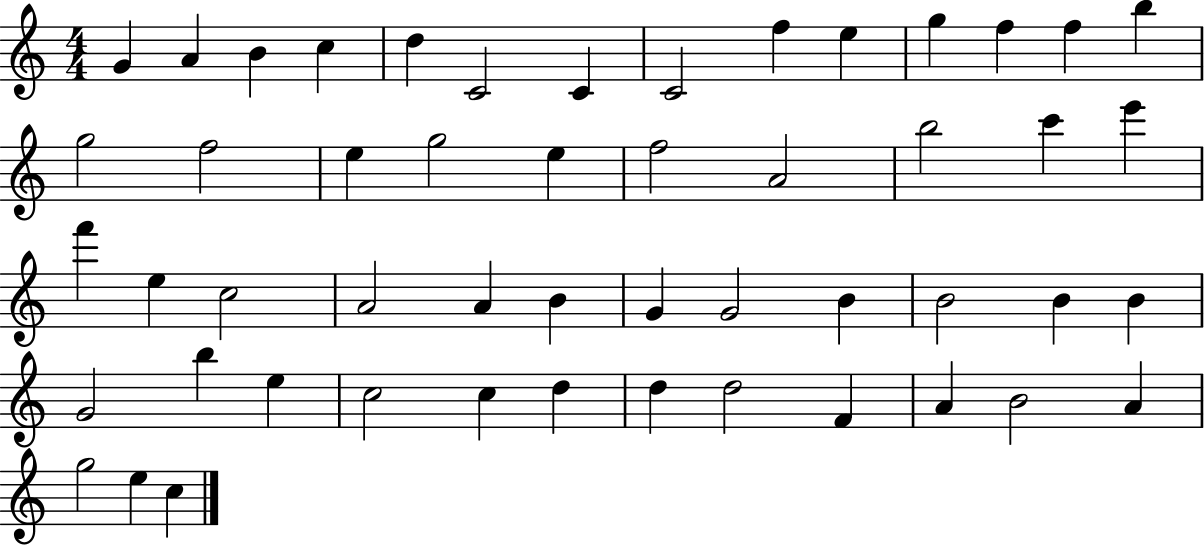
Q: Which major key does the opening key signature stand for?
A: C major